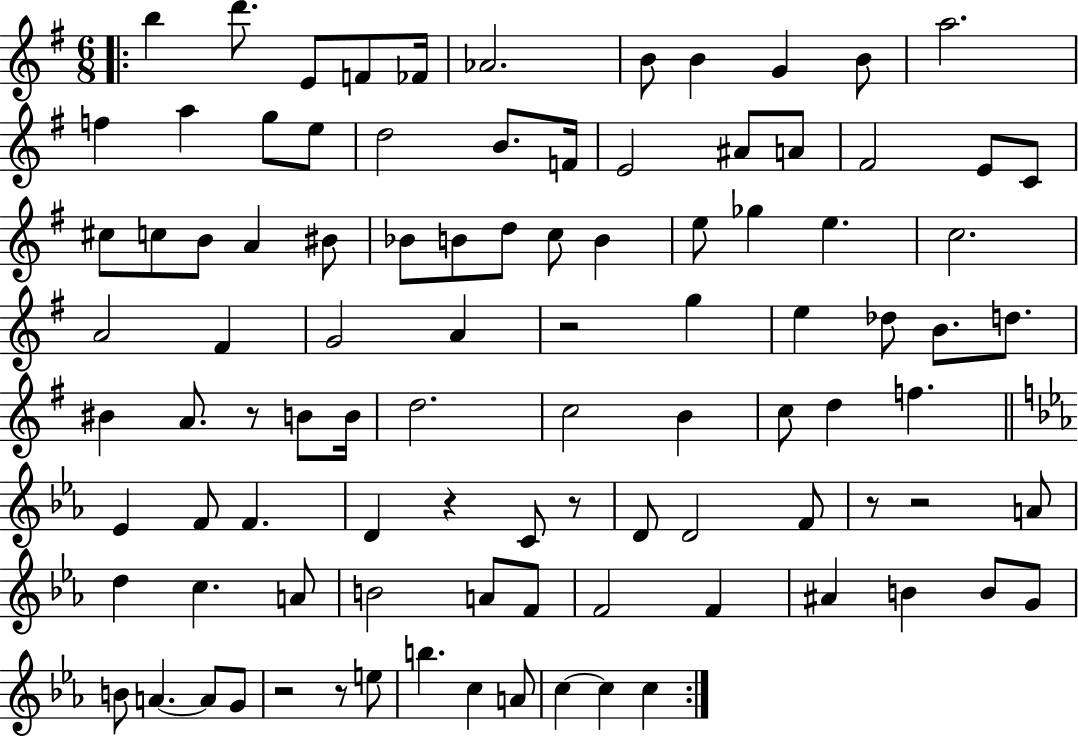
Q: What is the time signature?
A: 6/8